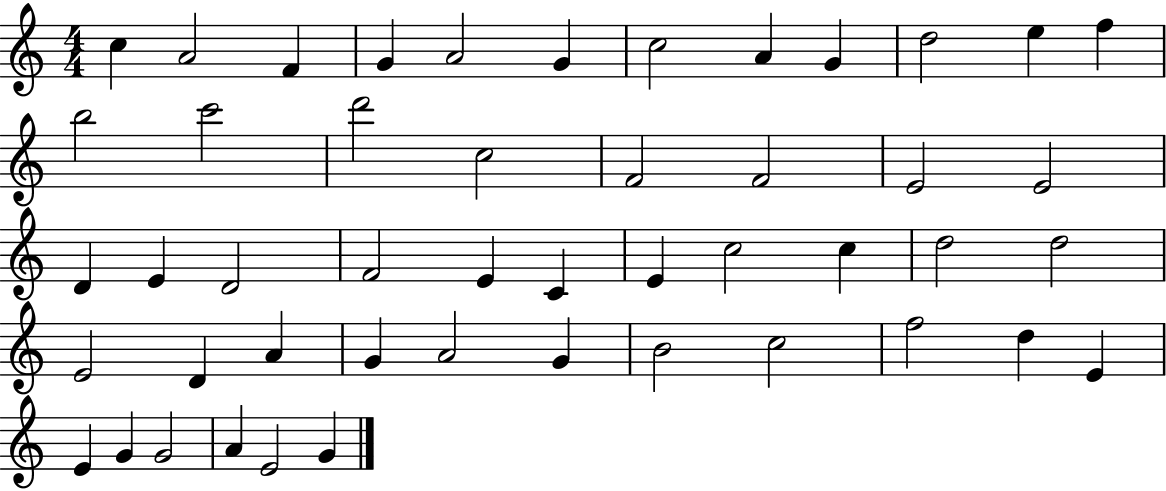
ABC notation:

X:1
T:
M:4/4
L:1/8
K:C
c2 A4 F2 | G2 A4 G2 | c4 A2 G2 | d4 e2 f2 |
b4 c'4 | d'4 c4 | F4 F4 | E4 E4 |
D2 E2 D4 | F4 E2 C2 | E2 c4 c2 | d4 d4 |
E4 D2 A2 | G2 A4 G2 | B4 c4 | f4 d2 E2 |
E2 G2 G4 | A2 E4 G2 |]